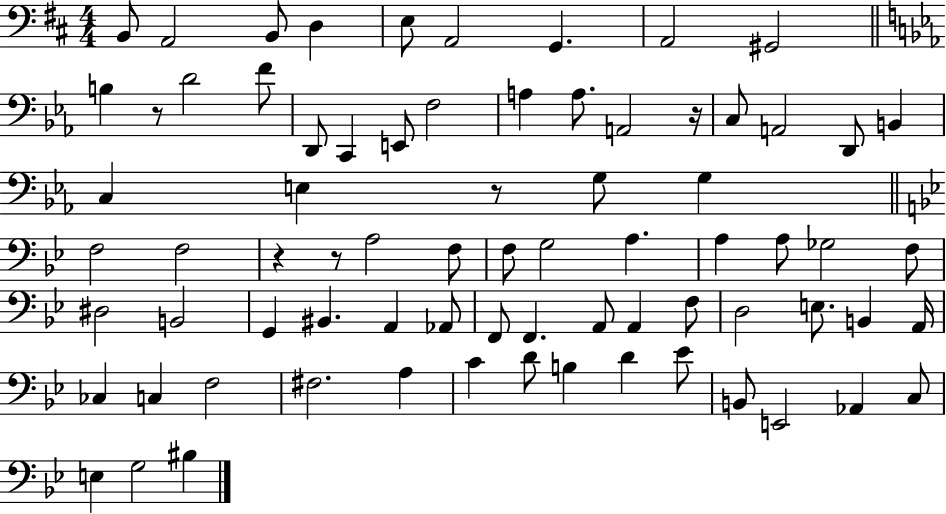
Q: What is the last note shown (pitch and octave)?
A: B#3